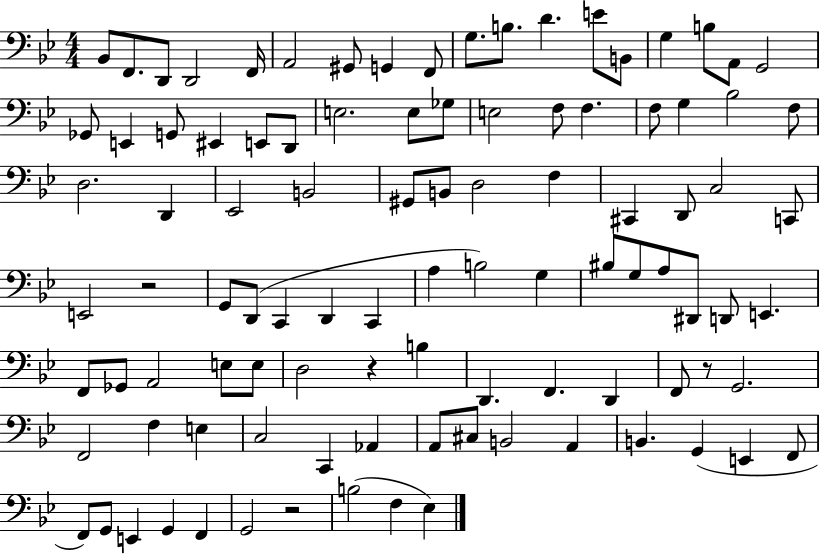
X:1
T:
M:4/4
L:1/8
K:Bb clef=bass
B,, F,,3/2 D,, D,,4 F,,/2 | A,,4 ^G,, =G,,2 F,, | G,3/2 =B,3/2 D3 =E =B,, | G,2 =B, A,, G,,4 |
_G,, =E,,2 =G,, ^E,,2 =E,, D,, | =E,6 =E, _G, | =E,4 F, F,3 | F, G,2 B,4 F, |
D,6 D,,2 | E,,4 =B,,4 | ^G,, =B,, D,4 F,2 | ^C,,2 D,, =C,4 =C,, |
=E,,4 z4 | G,, (D,, C,,2 D,,2 C,,2 | A,2 =B,4) G,2 | ^B, G, A, ^D,, =D,, =E,,3 |
F,, _G,, A,,4 =E, =E, | D,4 z2 =B,2 | D,,3 F,,3 D,,2 | F,, z G,,6 |
F,,4 F,2 =E,2 | C,4 C,,2 _A,,2 | A,, ^C, =B,,4 A,,2 | =B,,3 (G,,2 =E,,2 F,, |
F,,) G,, =E,,2 G,,2 F,,2 | G,,4 z4 | (=B,4 F,2 E,2) |]